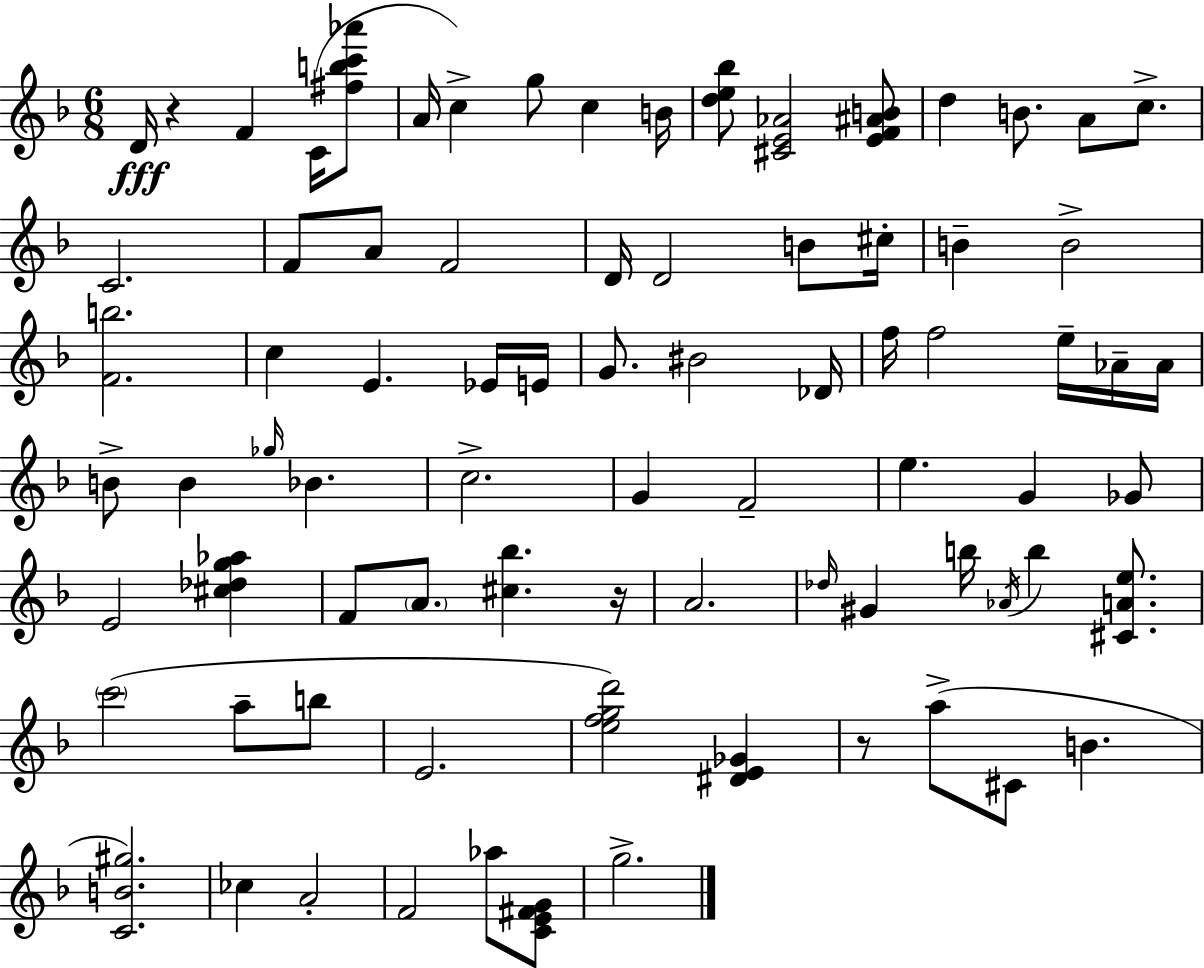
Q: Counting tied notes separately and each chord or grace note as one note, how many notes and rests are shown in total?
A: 80